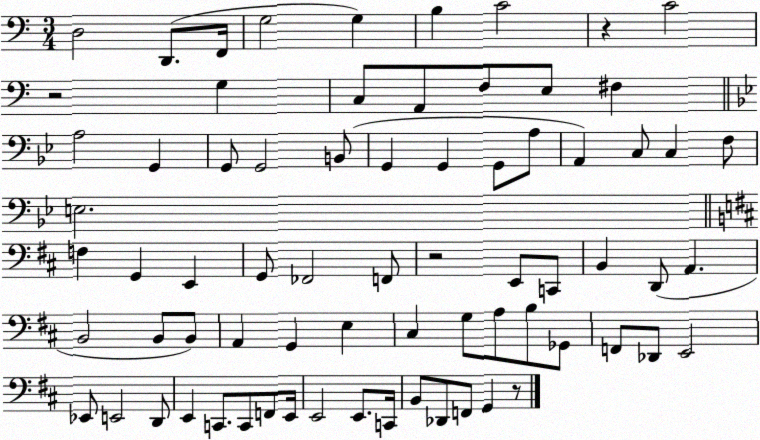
X:1
T:
M:3/4
L:1/8
K:C clef=bass
D,4 (D,,3/2 F,,/2 | G,4 G,2) | B,2 C4 | z2 C4 |
z4 G,2 | C, A,, F, E, ^F,2 ||
K:Bb clef=bass
A,4 G,,2 | G,, G,,4 (=B,, | G,,2 G,,2 G,, A, | A,,2) C, C,2 F, |
=E,6 ||
K:Bm clef=bass
=F,2 G,,2 E,,2 | G,, _F,,4 =F,, | z4 E,, =C,, | B,,2 (D,, A,,3 |
B,,4 B,, B,,) | A,,2 G,,2 E,2 | C,2 G, A, B, _G,, | =F,, _D,, E,,4 |
_E,, =E,,4 D,, | E,,2 =C,,3/2 =C,, =F,, E,,/2 | E,,4 E,,3/2 =C,,/2 | B,, _D,, =F,, G,,2 z |]